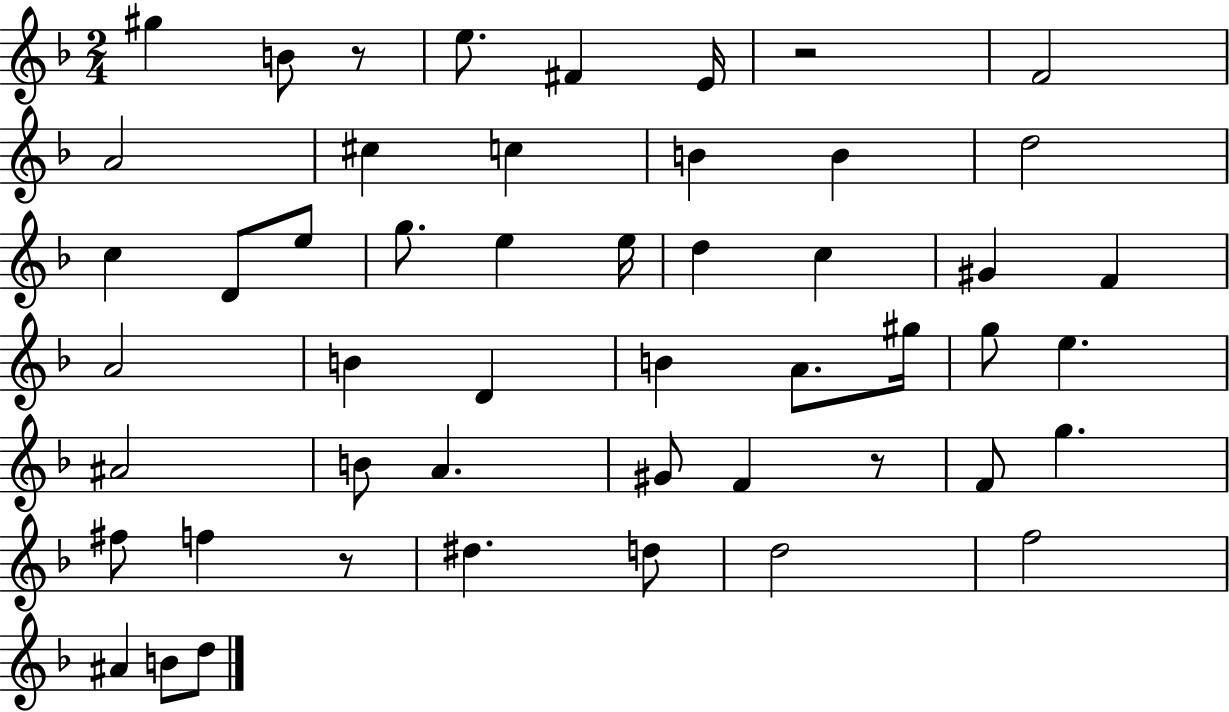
{
  \clef treble
  \numericTimeSignature
  \time 2/4
  \key f \major
  gis''4 b'8 r8 | e''8. fis'4 e'16 | r2 | f'2 | \break a'2 | cis''4 c''4 | b'4 b'4 | d''2 | \break c''4 d'8 e''8 | g''8. e''4 e''16 | d''4 c''4 | gis'4 f'4 | \break a'2 | b'4 d'4 | b'4 a'8. gis''16 | g''8 e''4. | \break ais'2 | b'8 a'4. | gis'8 f'4 r8 | f'8 g''4. | \break fis''8 f''4 r8 | dis''4. d''8 | d''2 | f''2 | \break ais'4 b'8 d''8 | \bar "|."
}